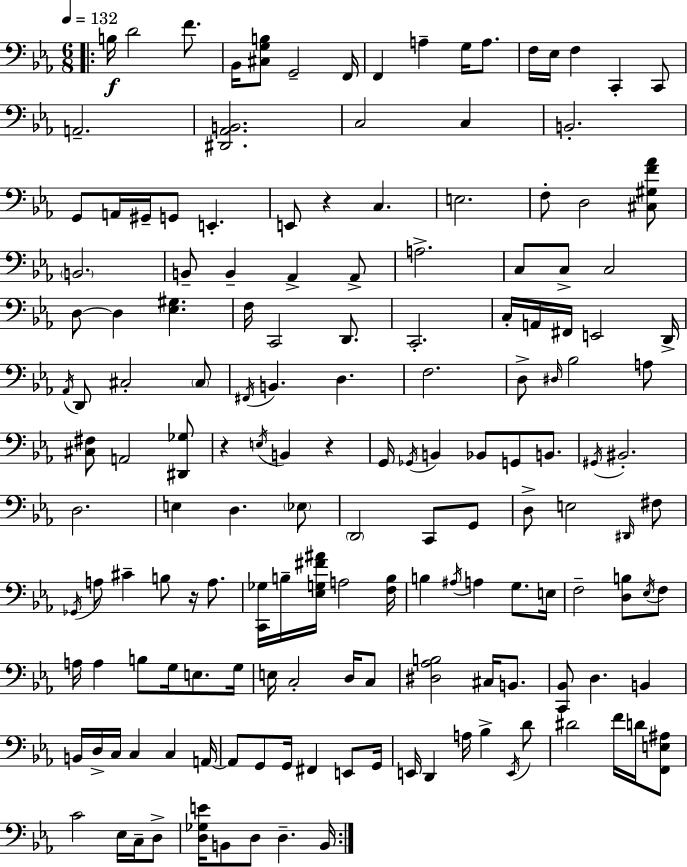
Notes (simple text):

B3/s D4/h F4/e. Bb2/s [C#3,G3,B3]/e G2/h F2/s F2/q A3/q G3/s A3/e. F3/s Eb3/s F3/q C2/q C2/e A2/h. [D#2,Ab2,B2]/h. C3/h C3/q B2/h. G2/e A2/s G#2/s G2/e E2/q. E2/e R/q C3/q. E3/h. F3/e D3/h [C#3,G#3,F4,Ab4]/e B2/h. B2/e B2/q Ab2/q Ab2/e A3/h. C3/e C3/e C3/h D3/e D3/q [Eb3,G#3]/q. F3/s C2/h D2/e. C2/h. C3/s A2/s F#2/s E2/h D2/s {Ab2/s} D2/e C#3/h C#3/e {F#2/s} B2/q. D3/q. F3/h. D3/e {D#3/s} Bb3/h A3/e [C#3,F#3]/e A2/h [D#2,Gb3]/e R/q {E3/s} B2/q R/q G2/s {Gb2/s} B2/q Bb2/e G2/e B2/e. {G#2/s} B#2/h. D3/h. E3/q D3/q. Eb3/e D2/h C2/e G2/e D3/e E3/h {D#2/s} F#3/e {Gb2/s} A3/e C#4/q B3/e R/s A3/e. [C2,Gb3]/s B3/s [Eb3,G3,F#4,A#4]/s A3/h [F3,B3]/s B3/q {A#3/s} A3/q G3/e. E3/s F3/h [D3,B3]/e {Eb3/s} F3/e A3/s A3/q B3/e G3/s E3/e. G3/s E3/s C3/h D3/s C3/e [D#3,Ab3,B3]/h C#3/s B2/e. [C2,Bb2]/e D3/q. B2/q B2/s D3/s C3/s C3/q C3/q A2/s A2/e G2/e G2/s F#2/q E2/e G2/s E2/s D2/q A3/s Bb3/q {E2/s} D4/e D#4/h F4/s D4/s [F2,E3,A#3]/e C4/h Eb3/s C3/s D3/e [D3,Gb3,E4]/s B2/e D3/e D3/q. B2/s